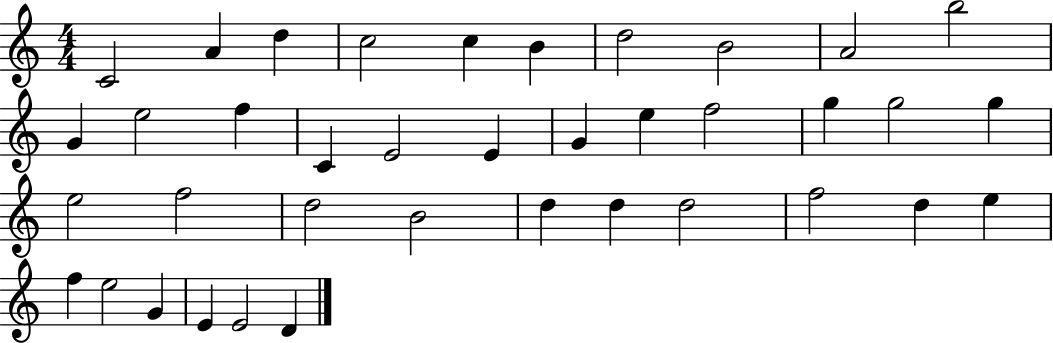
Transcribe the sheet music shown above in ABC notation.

X:1
T:
M:4/4
L:1/8
K:C
C4 A2 d2 | c4 c2 B2 | d4 B4 | A4 b4 |
G2 e4 f2 | C2 E4 E2 | G2 e2 f4 | g2 g4 g2 |
e4 f4 | d4 B4 | d2 d2 d4 | f4 d2 e2 |
f2 e4 G2 | E2 E4 D2 |]